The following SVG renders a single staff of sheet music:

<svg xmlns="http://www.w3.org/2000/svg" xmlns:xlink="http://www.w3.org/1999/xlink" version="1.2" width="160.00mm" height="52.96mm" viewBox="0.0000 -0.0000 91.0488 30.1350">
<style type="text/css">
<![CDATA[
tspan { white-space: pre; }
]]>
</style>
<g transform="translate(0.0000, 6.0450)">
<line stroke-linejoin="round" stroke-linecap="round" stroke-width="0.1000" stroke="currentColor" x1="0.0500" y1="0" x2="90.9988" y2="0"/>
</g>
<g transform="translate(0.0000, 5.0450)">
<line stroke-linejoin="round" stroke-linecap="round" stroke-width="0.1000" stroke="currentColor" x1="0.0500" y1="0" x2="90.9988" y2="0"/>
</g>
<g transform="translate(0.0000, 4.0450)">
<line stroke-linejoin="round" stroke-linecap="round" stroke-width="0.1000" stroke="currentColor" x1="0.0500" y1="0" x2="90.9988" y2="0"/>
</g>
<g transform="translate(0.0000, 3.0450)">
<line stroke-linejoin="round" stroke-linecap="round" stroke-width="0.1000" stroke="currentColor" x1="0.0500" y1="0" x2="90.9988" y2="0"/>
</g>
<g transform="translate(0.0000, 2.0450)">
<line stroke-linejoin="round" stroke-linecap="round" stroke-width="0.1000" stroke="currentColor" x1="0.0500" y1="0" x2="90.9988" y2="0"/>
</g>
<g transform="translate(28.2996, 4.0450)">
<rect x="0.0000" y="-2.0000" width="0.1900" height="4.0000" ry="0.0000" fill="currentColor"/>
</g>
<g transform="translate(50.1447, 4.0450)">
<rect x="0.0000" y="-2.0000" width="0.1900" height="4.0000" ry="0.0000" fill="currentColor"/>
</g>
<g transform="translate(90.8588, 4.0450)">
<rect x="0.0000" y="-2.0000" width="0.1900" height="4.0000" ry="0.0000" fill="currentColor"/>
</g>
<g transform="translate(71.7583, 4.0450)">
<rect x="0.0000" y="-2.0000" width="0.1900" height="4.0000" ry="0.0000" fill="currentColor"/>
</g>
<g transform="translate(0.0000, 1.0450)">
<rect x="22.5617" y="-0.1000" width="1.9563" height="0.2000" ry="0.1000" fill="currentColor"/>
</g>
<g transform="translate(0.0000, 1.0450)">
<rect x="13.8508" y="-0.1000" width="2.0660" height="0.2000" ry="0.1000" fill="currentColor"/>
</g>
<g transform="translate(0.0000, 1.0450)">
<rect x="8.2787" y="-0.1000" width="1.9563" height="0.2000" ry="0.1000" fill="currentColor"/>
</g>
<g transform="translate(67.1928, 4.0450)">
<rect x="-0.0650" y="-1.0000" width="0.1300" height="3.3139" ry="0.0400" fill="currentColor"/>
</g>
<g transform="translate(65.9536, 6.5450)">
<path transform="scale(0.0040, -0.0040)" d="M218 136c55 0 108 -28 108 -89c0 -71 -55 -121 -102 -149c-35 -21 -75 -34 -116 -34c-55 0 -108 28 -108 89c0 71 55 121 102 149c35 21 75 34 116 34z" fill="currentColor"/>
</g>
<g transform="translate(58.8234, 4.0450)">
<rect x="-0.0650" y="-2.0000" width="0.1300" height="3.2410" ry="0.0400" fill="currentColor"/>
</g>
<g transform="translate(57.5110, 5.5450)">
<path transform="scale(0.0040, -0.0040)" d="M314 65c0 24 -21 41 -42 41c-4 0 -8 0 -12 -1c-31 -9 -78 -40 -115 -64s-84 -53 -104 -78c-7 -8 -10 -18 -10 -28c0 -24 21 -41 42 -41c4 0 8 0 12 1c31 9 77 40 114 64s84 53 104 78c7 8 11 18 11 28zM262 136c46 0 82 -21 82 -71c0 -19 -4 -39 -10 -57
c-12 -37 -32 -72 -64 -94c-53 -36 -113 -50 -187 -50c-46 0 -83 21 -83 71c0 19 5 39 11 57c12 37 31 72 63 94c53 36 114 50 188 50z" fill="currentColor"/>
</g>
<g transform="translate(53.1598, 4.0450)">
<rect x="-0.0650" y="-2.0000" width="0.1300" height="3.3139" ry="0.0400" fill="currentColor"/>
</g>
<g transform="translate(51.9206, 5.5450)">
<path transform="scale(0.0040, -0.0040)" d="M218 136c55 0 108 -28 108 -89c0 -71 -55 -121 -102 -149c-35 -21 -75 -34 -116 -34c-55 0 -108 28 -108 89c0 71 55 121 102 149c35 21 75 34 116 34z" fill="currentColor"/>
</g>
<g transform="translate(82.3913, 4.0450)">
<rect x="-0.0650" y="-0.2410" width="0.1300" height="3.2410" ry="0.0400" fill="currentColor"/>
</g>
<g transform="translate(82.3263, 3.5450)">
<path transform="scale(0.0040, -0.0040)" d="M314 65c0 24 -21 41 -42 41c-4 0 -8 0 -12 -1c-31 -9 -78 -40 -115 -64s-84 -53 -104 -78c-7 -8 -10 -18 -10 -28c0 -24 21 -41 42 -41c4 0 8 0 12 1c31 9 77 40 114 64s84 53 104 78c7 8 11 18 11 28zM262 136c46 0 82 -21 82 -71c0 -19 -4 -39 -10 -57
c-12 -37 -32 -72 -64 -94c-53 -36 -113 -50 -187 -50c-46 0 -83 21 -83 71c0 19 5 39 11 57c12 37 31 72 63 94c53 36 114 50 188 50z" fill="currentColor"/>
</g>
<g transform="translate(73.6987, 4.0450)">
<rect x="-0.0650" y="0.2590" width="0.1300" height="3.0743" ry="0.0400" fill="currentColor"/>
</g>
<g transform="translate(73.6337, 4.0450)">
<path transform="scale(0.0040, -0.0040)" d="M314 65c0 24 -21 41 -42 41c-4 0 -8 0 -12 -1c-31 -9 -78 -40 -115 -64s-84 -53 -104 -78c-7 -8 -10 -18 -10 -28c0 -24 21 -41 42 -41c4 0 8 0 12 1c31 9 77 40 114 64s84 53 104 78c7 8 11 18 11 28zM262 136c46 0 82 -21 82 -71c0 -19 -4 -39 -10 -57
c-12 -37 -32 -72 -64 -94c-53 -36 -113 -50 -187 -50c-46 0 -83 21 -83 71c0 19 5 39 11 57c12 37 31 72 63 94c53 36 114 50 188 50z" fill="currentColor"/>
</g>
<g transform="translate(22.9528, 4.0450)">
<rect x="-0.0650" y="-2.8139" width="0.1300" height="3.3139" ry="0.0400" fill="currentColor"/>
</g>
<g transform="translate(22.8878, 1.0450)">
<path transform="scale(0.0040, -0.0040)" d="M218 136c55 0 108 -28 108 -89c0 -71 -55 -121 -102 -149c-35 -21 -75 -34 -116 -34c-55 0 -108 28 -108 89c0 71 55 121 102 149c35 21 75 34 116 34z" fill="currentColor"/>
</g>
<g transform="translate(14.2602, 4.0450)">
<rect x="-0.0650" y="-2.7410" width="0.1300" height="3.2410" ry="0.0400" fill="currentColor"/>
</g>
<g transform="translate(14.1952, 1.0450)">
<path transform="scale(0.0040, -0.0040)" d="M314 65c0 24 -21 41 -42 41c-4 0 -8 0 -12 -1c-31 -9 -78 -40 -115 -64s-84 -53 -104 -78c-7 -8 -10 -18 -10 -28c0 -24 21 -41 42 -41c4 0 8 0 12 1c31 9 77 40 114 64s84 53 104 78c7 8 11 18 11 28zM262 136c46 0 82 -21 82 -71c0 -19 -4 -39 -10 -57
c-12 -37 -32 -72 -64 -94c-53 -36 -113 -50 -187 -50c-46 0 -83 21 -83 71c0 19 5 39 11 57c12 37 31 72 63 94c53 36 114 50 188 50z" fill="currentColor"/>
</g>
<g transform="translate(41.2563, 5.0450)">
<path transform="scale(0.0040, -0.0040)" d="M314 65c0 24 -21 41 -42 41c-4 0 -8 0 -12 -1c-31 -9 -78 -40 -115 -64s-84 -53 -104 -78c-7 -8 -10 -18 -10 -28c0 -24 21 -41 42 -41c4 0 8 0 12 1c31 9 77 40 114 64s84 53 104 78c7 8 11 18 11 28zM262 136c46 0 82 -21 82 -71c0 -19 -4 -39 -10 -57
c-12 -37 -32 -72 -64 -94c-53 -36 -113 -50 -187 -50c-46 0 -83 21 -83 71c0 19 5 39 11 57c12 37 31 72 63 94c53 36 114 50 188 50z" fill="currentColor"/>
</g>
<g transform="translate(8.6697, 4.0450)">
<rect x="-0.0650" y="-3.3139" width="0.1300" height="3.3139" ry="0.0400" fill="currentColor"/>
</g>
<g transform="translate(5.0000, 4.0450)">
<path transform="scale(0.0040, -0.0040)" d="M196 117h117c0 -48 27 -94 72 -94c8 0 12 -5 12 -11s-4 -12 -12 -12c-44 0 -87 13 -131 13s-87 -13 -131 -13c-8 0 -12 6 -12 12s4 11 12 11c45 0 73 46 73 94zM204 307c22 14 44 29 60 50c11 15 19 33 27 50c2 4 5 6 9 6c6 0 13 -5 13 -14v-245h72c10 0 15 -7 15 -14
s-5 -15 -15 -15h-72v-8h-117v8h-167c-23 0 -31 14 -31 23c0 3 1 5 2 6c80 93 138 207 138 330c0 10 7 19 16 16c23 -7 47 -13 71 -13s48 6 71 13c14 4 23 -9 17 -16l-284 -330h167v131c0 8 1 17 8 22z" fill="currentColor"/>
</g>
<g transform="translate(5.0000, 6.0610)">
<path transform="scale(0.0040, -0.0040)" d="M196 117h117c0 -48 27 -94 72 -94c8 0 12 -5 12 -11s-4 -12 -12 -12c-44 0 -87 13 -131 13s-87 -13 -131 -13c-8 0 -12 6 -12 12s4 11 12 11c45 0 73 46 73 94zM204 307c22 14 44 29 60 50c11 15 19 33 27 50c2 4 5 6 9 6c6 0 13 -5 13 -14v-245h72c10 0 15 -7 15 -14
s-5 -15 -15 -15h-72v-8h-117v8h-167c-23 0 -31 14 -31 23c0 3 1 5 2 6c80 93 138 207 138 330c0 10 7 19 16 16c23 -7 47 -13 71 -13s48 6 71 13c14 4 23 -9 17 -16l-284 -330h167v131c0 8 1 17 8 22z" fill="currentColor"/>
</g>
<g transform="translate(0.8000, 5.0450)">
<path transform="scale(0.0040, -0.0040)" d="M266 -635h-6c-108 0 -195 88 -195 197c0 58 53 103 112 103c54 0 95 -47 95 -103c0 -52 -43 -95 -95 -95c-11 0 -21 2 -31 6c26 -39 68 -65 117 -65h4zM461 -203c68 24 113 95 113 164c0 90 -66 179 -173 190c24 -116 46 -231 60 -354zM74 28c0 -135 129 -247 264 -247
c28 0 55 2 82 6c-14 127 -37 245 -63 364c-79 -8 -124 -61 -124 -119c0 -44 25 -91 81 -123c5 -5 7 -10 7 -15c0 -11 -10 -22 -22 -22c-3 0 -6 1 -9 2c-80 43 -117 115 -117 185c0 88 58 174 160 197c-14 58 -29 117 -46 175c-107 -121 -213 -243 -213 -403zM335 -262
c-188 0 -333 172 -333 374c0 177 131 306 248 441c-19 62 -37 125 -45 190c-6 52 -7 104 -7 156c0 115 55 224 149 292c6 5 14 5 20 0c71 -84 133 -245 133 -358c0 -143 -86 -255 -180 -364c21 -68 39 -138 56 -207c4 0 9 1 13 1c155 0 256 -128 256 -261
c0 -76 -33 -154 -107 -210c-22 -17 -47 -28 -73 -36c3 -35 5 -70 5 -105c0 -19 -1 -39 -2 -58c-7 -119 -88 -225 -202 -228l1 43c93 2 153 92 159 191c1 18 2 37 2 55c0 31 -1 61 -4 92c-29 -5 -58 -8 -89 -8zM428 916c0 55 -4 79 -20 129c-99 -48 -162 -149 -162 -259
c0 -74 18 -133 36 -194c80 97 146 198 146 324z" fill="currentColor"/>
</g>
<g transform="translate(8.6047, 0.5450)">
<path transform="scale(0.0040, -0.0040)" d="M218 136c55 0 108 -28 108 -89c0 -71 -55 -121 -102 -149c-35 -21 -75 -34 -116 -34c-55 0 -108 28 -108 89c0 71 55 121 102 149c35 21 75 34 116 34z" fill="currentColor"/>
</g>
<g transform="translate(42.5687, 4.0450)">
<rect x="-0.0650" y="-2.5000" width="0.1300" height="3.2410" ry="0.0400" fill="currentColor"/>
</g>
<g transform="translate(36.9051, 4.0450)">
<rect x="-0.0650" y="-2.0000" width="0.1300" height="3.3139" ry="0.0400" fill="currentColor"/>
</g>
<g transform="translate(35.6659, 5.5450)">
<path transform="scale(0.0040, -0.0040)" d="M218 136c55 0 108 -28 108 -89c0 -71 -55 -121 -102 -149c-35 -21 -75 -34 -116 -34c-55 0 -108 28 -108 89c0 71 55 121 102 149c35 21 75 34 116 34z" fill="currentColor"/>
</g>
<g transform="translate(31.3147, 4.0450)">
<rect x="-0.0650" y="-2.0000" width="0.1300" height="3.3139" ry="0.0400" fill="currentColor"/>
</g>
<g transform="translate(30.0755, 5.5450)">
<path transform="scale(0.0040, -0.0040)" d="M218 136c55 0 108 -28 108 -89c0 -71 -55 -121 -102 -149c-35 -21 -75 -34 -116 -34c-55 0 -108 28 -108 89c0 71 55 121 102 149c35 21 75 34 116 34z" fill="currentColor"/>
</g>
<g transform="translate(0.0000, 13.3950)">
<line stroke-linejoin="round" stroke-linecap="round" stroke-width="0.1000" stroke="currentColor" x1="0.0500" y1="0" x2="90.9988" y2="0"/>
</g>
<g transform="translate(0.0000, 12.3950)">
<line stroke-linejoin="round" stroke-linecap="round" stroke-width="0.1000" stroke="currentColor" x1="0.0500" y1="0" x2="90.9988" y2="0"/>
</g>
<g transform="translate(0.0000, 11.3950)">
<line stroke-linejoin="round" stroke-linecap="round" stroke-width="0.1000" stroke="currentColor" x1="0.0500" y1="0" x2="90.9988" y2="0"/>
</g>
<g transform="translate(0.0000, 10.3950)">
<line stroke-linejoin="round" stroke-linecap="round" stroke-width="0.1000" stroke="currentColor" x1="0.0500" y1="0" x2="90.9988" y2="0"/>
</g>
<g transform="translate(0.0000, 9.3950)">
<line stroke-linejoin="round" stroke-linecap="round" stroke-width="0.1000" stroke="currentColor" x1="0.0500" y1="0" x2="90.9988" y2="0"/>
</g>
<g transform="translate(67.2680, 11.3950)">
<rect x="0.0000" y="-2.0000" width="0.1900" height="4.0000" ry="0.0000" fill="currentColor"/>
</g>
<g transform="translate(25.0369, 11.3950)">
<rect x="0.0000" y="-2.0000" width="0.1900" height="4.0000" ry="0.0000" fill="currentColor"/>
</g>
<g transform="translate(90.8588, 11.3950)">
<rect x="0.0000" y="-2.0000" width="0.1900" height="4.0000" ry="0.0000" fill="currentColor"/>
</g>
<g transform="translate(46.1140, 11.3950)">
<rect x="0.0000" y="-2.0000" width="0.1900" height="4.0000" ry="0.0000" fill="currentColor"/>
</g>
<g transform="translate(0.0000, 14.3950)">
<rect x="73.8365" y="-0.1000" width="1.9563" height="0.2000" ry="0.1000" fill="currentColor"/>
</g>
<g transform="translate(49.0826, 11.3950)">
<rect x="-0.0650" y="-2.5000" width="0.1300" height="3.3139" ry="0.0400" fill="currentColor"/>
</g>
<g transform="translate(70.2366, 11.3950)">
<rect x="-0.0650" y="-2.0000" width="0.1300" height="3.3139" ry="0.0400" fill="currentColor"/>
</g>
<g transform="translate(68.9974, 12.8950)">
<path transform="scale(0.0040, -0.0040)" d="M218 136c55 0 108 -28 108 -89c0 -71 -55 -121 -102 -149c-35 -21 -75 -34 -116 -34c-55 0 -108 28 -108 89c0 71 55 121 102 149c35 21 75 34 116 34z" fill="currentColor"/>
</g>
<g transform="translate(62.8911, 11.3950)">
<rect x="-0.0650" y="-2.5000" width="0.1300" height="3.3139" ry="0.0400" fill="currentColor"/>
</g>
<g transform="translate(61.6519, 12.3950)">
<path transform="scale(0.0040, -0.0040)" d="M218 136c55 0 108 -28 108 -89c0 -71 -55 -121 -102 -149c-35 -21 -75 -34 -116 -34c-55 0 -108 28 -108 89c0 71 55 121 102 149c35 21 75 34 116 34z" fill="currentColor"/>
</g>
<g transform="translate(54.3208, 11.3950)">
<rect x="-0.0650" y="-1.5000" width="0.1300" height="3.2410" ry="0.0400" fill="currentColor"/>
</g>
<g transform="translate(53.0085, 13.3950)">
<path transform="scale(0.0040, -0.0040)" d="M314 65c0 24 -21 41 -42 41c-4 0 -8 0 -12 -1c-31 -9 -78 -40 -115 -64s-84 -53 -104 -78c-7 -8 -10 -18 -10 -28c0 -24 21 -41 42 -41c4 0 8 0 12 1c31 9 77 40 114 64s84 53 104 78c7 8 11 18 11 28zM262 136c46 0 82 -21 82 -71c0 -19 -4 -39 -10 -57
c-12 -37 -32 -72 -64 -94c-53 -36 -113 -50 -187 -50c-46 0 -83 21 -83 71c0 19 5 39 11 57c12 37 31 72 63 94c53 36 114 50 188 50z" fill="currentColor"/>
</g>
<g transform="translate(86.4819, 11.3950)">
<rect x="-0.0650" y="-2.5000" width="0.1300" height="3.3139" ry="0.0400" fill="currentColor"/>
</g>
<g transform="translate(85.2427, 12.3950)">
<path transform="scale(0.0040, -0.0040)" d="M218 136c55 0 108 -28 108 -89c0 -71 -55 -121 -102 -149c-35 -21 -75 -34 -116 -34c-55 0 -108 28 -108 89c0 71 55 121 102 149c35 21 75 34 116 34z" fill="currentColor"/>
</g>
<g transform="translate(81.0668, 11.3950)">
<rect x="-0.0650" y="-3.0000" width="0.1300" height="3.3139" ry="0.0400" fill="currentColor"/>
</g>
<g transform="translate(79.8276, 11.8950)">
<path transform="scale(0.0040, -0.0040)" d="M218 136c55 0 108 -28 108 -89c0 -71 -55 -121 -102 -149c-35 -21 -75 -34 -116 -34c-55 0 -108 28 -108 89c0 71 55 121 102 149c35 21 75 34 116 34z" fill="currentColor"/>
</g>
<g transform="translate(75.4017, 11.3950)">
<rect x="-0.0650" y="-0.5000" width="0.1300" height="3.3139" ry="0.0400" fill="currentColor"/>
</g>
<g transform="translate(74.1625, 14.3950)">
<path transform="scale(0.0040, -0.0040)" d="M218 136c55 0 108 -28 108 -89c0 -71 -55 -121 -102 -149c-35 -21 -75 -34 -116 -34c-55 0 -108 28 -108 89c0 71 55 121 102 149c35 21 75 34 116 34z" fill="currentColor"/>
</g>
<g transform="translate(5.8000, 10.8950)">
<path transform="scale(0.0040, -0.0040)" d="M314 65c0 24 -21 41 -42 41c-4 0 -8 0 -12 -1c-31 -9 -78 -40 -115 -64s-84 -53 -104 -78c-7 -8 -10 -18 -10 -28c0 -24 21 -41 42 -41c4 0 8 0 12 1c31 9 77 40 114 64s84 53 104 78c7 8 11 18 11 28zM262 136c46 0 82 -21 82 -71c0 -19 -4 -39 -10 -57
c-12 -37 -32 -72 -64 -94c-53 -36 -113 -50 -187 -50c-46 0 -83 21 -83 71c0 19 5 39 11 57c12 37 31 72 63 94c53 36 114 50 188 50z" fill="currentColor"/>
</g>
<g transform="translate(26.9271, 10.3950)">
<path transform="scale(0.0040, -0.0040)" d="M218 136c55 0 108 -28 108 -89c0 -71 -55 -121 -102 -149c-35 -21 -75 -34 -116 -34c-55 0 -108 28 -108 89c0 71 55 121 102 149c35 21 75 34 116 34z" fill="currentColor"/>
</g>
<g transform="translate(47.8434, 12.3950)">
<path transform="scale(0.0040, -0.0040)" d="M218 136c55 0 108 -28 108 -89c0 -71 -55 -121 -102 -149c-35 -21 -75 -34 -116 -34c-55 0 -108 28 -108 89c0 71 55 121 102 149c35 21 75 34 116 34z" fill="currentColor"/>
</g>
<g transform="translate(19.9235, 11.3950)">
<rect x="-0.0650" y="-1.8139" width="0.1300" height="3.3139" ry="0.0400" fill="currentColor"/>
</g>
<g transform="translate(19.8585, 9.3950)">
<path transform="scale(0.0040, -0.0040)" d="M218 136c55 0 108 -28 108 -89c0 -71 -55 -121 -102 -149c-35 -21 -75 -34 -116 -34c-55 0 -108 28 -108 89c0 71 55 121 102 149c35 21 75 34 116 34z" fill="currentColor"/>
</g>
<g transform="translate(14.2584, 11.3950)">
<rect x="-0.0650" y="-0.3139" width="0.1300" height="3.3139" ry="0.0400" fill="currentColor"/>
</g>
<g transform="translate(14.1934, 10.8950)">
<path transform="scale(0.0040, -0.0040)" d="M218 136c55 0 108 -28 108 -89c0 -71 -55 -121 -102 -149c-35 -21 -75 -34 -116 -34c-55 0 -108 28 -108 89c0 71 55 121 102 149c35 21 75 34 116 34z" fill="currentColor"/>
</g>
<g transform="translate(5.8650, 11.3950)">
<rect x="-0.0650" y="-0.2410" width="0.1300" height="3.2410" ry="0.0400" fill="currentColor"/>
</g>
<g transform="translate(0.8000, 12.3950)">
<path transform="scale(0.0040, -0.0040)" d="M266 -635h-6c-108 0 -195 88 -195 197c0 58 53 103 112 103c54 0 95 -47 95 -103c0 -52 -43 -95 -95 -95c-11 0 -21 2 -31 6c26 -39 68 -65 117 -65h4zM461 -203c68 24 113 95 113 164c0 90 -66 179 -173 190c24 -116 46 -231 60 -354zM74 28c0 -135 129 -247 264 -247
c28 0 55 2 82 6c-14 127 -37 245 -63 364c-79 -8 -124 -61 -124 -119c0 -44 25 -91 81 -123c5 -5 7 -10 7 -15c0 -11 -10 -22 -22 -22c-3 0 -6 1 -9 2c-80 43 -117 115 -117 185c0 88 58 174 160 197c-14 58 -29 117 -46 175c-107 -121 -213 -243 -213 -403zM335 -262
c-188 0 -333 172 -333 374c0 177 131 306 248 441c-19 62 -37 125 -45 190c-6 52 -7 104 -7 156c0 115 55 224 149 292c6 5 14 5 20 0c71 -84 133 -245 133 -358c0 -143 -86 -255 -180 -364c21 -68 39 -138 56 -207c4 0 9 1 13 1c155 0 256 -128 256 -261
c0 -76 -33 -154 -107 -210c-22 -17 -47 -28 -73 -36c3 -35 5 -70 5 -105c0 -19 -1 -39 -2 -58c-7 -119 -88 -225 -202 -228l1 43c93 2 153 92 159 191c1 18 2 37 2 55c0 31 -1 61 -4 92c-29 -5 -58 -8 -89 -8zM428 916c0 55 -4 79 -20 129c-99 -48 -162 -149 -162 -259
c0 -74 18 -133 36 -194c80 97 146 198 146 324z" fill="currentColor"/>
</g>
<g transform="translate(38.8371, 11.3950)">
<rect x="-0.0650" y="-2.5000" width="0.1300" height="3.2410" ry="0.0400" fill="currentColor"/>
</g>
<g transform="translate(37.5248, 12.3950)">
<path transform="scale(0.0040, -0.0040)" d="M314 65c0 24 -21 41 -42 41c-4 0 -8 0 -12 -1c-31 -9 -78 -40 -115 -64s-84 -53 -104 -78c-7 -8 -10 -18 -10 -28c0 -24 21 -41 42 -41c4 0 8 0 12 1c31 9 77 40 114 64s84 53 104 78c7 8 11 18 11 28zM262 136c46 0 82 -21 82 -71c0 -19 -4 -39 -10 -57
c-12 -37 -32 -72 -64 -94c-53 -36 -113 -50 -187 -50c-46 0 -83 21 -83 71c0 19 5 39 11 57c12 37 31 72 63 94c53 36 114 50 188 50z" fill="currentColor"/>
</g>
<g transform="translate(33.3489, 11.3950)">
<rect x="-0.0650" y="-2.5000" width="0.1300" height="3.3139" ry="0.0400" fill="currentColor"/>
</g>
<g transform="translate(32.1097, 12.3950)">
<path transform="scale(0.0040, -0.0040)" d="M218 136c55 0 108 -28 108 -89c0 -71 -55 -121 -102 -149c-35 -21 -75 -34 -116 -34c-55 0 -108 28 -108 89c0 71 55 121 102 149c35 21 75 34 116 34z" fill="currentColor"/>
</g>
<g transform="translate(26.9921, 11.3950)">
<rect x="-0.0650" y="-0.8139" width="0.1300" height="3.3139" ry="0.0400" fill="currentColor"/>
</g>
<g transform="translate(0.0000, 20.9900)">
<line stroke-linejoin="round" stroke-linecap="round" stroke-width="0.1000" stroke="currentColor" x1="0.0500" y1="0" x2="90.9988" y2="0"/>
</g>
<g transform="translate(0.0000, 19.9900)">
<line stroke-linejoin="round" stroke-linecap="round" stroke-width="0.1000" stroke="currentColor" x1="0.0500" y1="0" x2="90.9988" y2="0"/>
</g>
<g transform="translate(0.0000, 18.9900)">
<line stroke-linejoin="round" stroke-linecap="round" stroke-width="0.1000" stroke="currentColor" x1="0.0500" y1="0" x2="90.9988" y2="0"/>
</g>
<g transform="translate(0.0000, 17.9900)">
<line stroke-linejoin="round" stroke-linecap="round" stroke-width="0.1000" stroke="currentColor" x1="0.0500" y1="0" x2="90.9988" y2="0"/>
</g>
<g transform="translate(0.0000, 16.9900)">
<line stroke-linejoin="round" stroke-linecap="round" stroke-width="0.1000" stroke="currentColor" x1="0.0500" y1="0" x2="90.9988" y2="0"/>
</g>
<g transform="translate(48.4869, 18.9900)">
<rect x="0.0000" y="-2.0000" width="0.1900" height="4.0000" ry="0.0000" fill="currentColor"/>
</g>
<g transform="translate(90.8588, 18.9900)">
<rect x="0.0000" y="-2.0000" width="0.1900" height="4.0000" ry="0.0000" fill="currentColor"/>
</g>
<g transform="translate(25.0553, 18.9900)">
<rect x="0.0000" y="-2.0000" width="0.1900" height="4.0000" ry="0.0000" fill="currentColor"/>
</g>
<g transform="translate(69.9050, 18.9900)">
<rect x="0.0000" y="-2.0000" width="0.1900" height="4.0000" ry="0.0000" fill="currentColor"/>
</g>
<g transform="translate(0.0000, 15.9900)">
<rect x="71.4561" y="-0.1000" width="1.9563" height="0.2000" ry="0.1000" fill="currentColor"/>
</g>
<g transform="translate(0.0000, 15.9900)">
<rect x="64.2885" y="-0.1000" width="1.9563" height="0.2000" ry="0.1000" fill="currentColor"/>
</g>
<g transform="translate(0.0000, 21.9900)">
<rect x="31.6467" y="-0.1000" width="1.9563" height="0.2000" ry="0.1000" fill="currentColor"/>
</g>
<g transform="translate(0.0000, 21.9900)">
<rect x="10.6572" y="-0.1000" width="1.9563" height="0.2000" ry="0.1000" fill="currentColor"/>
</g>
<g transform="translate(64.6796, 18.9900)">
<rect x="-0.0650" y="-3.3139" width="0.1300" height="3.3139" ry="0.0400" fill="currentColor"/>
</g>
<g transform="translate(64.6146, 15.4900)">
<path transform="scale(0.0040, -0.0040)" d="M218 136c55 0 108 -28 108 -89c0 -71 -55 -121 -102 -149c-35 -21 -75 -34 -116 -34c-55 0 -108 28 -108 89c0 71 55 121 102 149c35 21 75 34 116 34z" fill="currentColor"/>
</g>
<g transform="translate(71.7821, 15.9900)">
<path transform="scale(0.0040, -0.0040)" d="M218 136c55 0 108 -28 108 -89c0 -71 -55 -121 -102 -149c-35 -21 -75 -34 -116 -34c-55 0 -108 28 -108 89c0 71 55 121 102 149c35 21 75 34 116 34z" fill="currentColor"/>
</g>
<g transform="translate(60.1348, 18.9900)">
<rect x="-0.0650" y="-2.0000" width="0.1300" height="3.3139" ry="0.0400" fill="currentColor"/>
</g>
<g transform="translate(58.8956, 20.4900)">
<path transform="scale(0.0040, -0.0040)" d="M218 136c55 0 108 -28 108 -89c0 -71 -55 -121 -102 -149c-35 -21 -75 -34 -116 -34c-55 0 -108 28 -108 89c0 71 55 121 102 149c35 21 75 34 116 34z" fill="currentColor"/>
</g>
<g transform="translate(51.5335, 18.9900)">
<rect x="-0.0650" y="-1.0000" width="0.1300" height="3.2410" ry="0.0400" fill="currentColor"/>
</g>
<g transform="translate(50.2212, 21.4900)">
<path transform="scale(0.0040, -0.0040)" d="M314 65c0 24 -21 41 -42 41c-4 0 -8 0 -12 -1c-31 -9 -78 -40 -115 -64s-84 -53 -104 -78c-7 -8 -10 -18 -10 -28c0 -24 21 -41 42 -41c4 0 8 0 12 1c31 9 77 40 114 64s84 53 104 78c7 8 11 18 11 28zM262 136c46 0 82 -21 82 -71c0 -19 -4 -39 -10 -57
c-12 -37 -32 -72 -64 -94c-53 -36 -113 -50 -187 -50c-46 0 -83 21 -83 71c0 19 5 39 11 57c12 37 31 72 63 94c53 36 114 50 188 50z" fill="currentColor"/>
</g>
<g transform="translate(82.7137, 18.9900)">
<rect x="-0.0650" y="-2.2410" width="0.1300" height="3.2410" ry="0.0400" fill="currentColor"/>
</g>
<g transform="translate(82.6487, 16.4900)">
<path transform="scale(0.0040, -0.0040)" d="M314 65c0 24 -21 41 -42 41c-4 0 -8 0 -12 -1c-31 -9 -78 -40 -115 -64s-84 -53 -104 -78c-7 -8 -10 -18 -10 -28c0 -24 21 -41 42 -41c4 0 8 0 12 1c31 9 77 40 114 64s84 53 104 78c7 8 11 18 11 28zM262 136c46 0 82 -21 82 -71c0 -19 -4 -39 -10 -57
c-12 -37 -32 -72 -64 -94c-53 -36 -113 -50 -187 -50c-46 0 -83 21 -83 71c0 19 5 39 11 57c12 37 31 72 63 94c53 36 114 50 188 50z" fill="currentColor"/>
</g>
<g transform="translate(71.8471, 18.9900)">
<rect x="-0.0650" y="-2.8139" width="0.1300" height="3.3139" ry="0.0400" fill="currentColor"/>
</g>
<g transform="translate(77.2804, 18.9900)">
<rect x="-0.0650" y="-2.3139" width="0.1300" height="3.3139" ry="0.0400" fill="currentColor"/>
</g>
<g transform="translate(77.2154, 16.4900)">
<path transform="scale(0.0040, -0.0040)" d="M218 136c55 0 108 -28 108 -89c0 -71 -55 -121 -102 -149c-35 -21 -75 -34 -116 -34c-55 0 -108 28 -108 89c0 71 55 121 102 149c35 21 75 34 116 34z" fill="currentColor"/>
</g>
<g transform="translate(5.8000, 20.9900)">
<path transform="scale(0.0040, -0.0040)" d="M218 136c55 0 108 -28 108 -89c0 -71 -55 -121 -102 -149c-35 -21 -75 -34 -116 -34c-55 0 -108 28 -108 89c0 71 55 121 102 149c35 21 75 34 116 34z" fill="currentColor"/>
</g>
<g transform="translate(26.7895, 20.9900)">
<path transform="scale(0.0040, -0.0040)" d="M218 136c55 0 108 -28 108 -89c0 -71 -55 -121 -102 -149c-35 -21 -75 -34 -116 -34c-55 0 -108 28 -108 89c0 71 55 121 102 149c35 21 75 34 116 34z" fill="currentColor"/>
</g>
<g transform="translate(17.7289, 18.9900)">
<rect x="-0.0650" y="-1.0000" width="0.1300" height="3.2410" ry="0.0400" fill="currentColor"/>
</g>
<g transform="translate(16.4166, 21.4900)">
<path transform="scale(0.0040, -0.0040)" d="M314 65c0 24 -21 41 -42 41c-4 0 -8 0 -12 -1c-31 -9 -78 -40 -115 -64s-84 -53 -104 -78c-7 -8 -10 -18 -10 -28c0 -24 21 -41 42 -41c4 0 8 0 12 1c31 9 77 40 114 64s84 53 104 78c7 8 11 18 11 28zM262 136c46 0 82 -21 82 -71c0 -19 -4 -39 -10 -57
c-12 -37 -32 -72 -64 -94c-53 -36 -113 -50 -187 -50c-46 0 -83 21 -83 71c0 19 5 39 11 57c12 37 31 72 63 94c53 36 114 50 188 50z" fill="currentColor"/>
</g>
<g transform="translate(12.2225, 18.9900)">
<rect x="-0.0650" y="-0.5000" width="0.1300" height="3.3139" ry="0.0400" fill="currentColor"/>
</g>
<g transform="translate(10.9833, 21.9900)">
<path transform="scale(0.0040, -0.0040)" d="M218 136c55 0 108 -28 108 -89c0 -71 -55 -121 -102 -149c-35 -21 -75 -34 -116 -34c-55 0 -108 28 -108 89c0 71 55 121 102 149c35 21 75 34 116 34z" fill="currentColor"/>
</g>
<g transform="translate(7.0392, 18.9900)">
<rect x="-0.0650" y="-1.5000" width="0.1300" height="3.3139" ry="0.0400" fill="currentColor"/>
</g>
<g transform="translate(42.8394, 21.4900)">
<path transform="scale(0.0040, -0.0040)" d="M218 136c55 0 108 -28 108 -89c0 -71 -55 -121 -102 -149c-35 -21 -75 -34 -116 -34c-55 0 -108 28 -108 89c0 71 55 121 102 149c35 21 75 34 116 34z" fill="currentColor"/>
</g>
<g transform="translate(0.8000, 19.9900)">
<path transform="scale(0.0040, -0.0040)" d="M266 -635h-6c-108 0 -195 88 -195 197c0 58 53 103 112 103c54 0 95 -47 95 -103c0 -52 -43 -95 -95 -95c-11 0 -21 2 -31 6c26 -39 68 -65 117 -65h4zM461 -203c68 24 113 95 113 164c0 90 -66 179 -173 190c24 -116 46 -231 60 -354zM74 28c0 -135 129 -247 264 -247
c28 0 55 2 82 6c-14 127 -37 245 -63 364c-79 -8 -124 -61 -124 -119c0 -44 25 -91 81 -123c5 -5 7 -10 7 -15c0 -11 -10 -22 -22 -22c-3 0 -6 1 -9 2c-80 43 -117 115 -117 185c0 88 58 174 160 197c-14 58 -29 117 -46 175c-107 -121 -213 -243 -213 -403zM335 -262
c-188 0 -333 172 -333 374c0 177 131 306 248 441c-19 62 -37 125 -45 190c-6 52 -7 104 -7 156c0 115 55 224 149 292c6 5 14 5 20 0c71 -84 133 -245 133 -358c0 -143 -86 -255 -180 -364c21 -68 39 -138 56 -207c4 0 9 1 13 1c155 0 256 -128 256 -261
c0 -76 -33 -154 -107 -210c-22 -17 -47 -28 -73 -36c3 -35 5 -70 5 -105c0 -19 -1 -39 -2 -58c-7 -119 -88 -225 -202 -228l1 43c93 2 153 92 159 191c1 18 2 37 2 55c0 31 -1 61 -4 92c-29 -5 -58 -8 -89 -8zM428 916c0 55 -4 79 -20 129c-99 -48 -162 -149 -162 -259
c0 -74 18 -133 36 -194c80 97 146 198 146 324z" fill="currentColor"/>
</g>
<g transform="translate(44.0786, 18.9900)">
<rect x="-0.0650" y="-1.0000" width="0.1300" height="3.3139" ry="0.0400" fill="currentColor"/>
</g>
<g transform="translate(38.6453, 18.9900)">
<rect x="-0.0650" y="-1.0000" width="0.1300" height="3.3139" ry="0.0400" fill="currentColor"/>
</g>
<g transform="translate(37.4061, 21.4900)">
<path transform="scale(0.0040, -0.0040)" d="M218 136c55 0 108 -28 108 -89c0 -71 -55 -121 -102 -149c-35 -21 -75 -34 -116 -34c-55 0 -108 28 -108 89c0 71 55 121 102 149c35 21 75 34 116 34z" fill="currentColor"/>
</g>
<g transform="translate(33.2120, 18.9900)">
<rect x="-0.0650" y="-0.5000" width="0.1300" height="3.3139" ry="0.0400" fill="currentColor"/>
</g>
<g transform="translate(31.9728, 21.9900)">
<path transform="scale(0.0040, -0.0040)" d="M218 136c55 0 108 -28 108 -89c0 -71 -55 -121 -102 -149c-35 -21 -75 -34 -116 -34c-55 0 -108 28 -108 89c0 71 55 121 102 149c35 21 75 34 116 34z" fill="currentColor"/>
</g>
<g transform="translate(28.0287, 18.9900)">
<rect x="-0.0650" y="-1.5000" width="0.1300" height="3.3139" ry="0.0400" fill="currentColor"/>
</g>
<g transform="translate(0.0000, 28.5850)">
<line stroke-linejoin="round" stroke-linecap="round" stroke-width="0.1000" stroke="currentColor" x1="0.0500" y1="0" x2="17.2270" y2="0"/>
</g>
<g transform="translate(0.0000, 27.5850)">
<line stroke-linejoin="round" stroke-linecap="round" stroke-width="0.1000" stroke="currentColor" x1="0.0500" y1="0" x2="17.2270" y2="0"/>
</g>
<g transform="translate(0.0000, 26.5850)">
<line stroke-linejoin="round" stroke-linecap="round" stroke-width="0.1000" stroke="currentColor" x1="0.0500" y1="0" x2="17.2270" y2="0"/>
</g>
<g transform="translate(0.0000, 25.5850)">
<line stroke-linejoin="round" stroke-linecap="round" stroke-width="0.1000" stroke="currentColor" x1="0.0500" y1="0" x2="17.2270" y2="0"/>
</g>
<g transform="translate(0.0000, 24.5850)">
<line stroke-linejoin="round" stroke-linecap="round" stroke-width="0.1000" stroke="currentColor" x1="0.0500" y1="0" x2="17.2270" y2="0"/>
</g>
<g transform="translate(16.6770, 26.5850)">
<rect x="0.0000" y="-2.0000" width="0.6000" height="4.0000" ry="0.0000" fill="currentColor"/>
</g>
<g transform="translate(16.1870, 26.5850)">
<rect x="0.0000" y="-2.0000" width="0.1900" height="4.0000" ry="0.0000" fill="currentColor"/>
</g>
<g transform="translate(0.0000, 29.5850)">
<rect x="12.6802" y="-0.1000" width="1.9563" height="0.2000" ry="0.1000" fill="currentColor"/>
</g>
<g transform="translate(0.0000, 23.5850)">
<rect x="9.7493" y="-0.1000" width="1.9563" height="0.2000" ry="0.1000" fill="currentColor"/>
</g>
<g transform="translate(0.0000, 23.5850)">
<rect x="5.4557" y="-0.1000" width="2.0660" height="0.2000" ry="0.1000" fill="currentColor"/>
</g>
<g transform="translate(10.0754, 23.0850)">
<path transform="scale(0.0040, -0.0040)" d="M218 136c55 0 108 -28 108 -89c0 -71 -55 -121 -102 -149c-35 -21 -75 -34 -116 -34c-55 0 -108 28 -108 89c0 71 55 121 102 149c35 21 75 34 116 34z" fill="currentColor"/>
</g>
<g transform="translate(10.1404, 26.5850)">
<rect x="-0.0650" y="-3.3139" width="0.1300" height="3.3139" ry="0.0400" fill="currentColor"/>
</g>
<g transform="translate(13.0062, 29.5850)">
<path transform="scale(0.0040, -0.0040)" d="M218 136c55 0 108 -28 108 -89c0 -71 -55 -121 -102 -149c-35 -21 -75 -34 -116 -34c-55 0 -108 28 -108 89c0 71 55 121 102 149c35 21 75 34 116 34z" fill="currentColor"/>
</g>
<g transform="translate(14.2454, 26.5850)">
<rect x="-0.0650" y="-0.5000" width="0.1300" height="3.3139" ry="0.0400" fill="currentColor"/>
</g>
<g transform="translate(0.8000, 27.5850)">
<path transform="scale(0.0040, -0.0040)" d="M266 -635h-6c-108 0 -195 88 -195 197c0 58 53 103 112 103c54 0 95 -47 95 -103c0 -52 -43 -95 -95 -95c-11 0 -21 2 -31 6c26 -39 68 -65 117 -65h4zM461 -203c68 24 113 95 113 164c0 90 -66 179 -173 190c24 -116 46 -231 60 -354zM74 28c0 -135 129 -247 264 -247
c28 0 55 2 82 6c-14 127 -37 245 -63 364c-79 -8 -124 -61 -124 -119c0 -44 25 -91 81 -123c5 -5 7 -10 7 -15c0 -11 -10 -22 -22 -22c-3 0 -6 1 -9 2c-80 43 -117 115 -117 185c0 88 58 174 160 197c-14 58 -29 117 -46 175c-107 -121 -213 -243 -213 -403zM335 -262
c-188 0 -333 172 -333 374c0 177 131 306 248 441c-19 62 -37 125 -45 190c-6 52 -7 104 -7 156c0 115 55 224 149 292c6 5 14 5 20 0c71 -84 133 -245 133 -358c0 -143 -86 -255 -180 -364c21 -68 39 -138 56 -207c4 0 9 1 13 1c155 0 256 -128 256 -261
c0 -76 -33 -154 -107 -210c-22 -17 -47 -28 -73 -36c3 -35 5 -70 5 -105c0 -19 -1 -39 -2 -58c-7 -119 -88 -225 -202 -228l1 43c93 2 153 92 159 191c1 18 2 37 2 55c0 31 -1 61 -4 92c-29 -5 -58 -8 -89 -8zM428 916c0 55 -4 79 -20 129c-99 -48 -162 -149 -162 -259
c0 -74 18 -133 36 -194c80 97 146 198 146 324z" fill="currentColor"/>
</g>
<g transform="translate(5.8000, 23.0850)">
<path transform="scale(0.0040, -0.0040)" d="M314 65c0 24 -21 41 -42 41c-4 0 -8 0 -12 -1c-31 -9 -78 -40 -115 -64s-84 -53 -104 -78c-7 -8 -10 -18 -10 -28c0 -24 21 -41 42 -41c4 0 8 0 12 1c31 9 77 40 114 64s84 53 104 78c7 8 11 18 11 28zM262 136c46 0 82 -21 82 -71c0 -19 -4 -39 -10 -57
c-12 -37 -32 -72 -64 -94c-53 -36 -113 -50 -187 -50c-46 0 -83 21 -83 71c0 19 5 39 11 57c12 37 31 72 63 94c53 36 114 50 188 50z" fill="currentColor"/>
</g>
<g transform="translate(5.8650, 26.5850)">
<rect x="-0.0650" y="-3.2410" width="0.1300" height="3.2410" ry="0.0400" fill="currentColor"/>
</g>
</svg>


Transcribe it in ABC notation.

X:1
T:
M:4/4
L:1/8
K:C
b2 a4 a2 | F2 F2 G4 | F2 F4 D2 | B4 c4 |
c4 c2 f2 | d2 G2 G4 | G2 E4 G2 | F2 C2 A2 G2 |
E2 C2 D4 | E2 C2 D2 D2 | D4 F2 b2 | a2 g2 g4 |
b4 b2 C2 |]